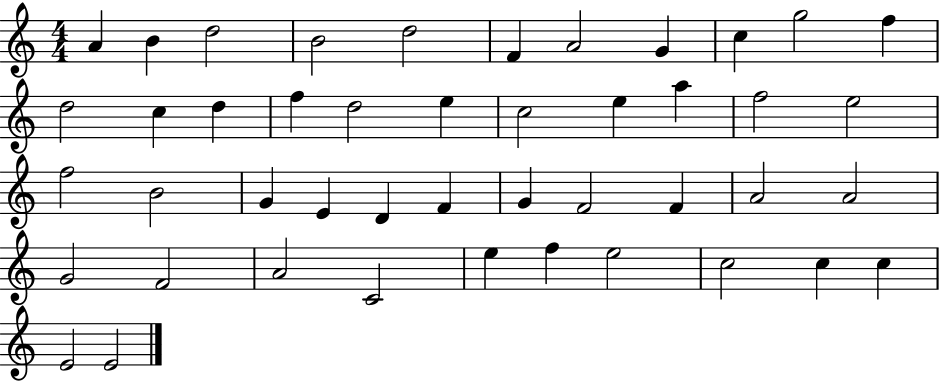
X:1
T:
M:4/4
L:1/8
K:C
A2 B2 d4 | B4 d4 | F2 A4 G2 | c2 g4 f2 |
d4 c2 d2 | f2 d4 e2 | c4 e2 a2 | f4 e4 |
f4 B4 | G2 E2 D2 F2 | G2 F4 F2 | A4 A4 |
G4 F4 | A4 C4 | e2 f2 e4 | c4 c2 c2 |
E4 E4 |]